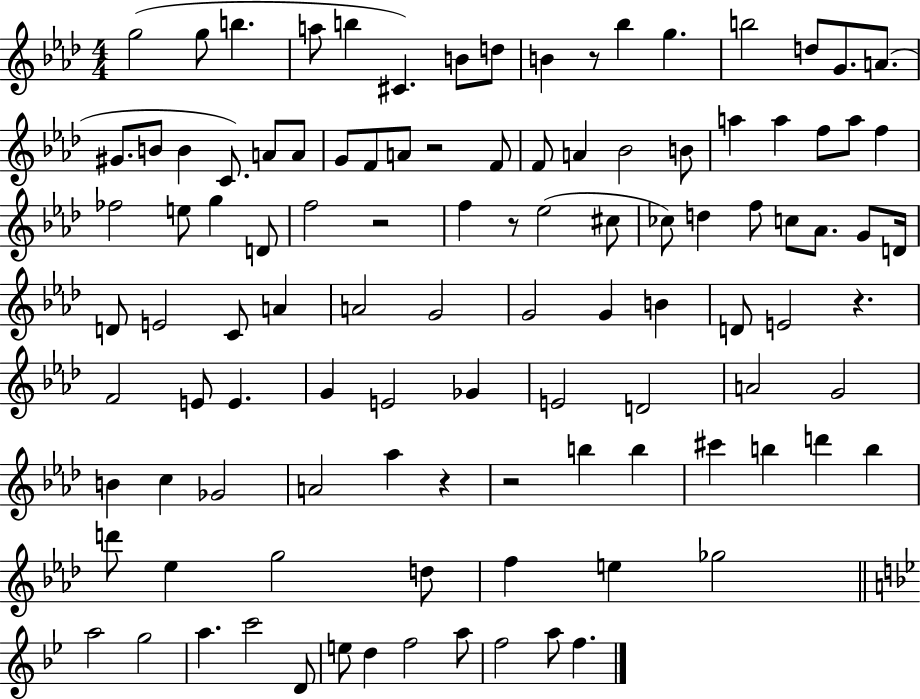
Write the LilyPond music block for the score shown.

{
  \clef treble
  \numericTimeSignature
  \time 4/4
  \key aes \major
  g''2( g''8 b''4. | a''8 b''4 cis'4.) b'8 d''8 | b'4 r8 bes''4 g''4. | b''2 d''8 g'8. a'8.( | \break gis'8. b'8 b'4 c'8.) a'8 a'8 | g'8 f'8 a'8 r2 f'8 | f'8 a'4 bes'2 b'8 | a''4 a''4 f''8 a''8 f''4 | \break fes''2 e''8 g''4 d'8 | f''2 r2 | f''4 r8 ees''2( cis''8 | ces''8) d''4 f''8 c''8 aes'8. g'8 d'16 | \break d'8 e'2 c'8 a'4 | a'2 g'2 | g'2 g'4 b'4 | d'8 e'2 r4. | \break f'2 e'8 e'4. | g'4 e'2 ges'4 | e'2 d'2 | a'2 g'2 | \break b'4 c''4 ges'2 | a'2 aes''4 r4 | r2 b''4 b''4 | cis'''4 b''4 d'''4 b''4 | \break d'''8 ees''4 g''2 d''8 | f''4 e''4 ges''2 | \bar "||" \break \key bes \major a''2 g''2 | a''4. c'''2 d'8 | e''8 d''4 f''2 a''8 | f''2 a''8 f''4. | \break \bar "|."
}